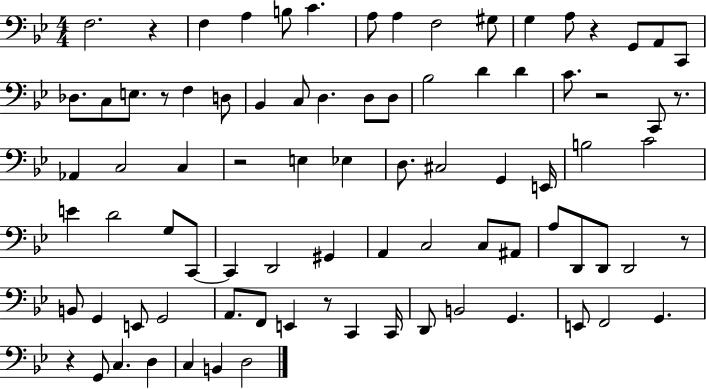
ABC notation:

X:1
T:
M:4/4
L:1/8
K:Bb clef=bass
F,6 z2 | F,2 A,2 =B, C3 | A, A,2 F,4 ^G, | G,2 A, z2 G,, A,, C,, |
_D,3/2 C, =E,3/2 z F,2 =D, | B,,2 C, D,3 D, D, | B,4 D2 D2 | C3/2 z4 C,, z3/2 |
_A,,2 C,4 C,2 | z4 =E,2 _E,2 | D,3/2 ^C,4 G,,2 =E,,/2 | =B,4 C4 |
=E2 D4 G, C,,- | C,,2 D,,4 ^G,,2 | A,,2 C,4 C, ^A,, | A, D,, D,, D,,4 z |
=B,, G,,2 =E,, G,,4 | A,,3/2 F,, =E,,2 z C,,2 C,,/2 | D,, =B,,4 G,,3 | =E,, F,,4 G,,3 |
z2 G,, C,3 D,2 | C,2 =B,,2 D,4 |]